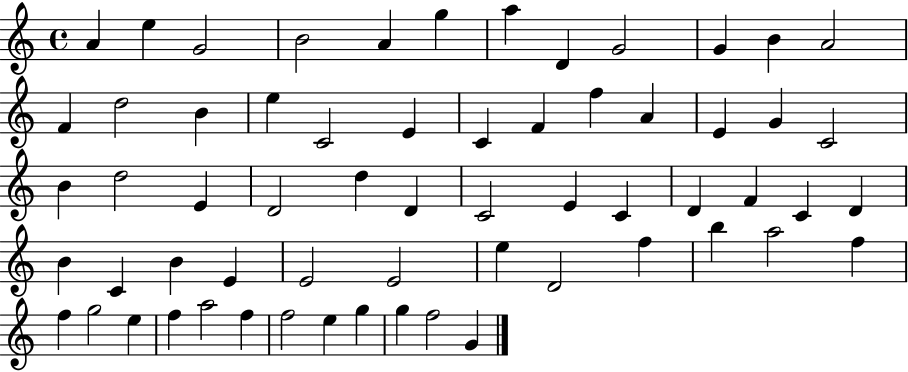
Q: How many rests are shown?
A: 0